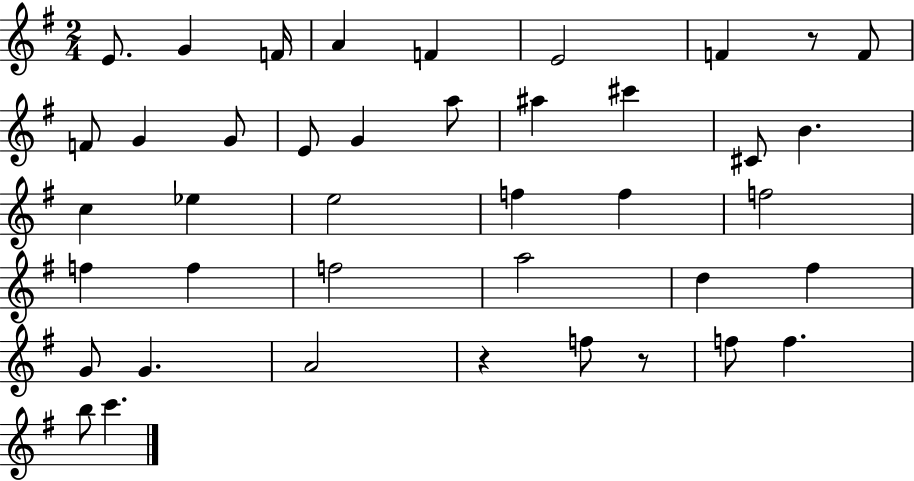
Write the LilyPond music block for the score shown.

{
  \clef treble
  \numericTimeSignature
  \time 2/4
  \key g \major
  e'8. g'4 f'16 | a'4 f'4 | e'2 | f'4 r8 f'8 | \break f'8 g'4 g'8 | e'8 g'4 a''8 | ais''4 cis'''4 | cis'8 b'4. | \break c''4 ees''4 | e''2 | f''4 f''4 | f''2 | \break f''4 f''4 | f''2 | a''2 | d''4 fis''4 | \break g'8 g'4. | a'2 | r4 f''8 r8 | f''8 f''4. | \break b''8 c'''4. | \bar "|."
}